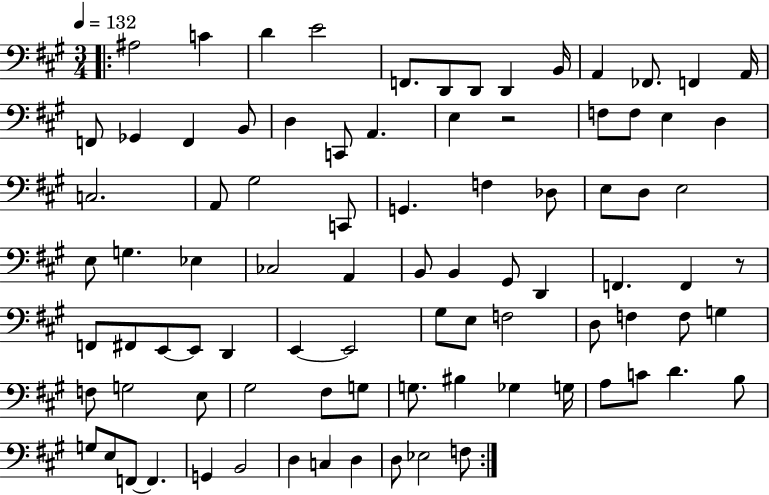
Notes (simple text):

A#3/h C4/q D4/q E4/h F2/e. D2/e D2/e D2/q B2/s A2/q Fb2/e. F2/q A2/s F2/e Gb2/q F2/q B2/e D3/q C2/e A2/q. E3/q R/h F3/e F3/e E3/q D3/q C3/h. A2/e G#3/h C2/e G2/q. F3/q Db3/e E3/e D3/e E3/h E3/e G3/q. Eb3/q Cb3/h A2/q B2/e B2/q G#2/e D2/q F2/q. F2/q R/e F2/e F#2/e E2/e E2/e D2/q E2/q E2/h G#3/e E3/e F3/h D3/e F3/q F3/e G3/q F3/e G3/h E3/e G#3/h F#3/e G3/e G3/e. B#3/q Gb3/q G3/s A3/e C4/e D4/q. B3/e G3/e E3/e F2/e F2/q. G2/q B2/h D3/q C3/q D3/q D3/e Eb3/h F3/e